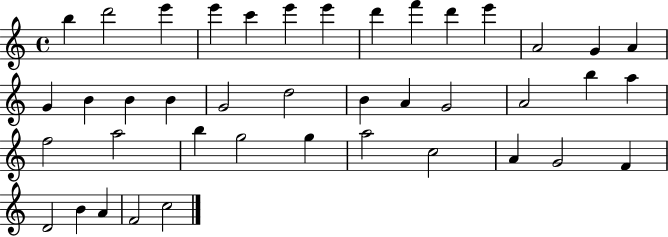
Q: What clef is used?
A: treble